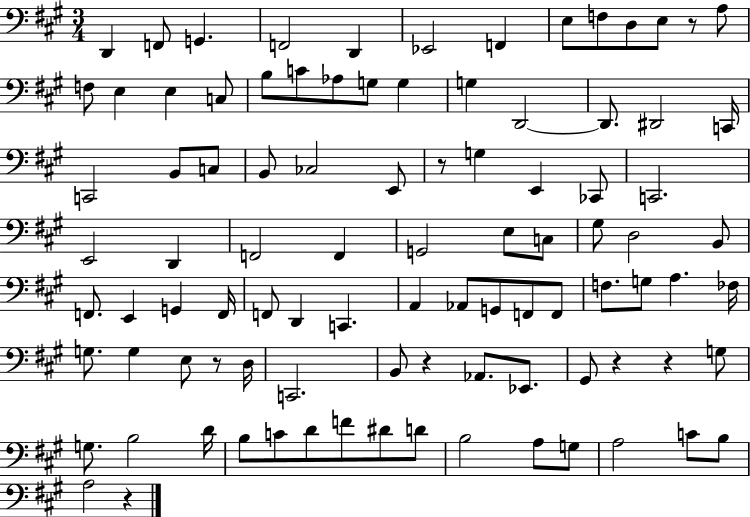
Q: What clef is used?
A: bass